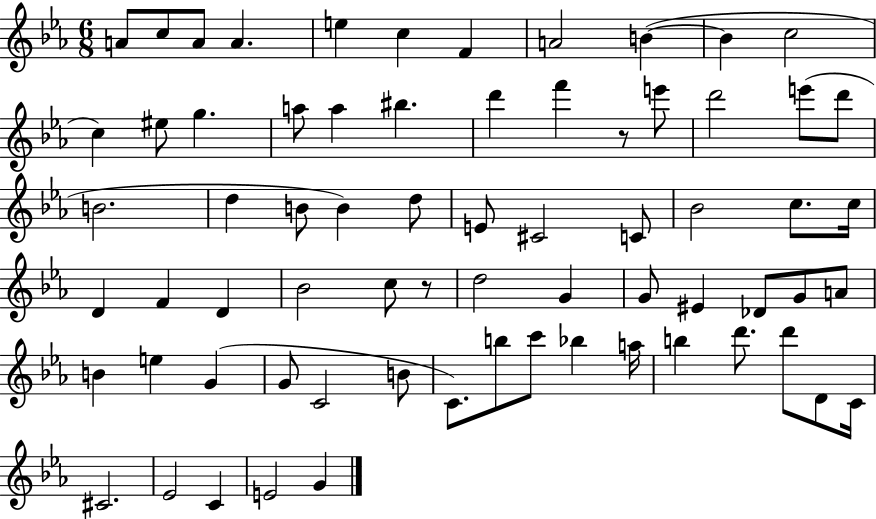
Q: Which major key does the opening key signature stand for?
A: Eb major